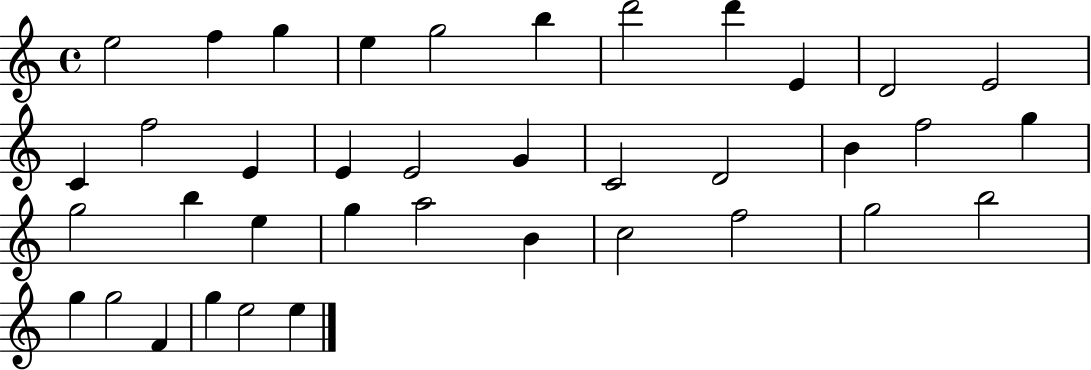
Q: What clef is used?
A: treble